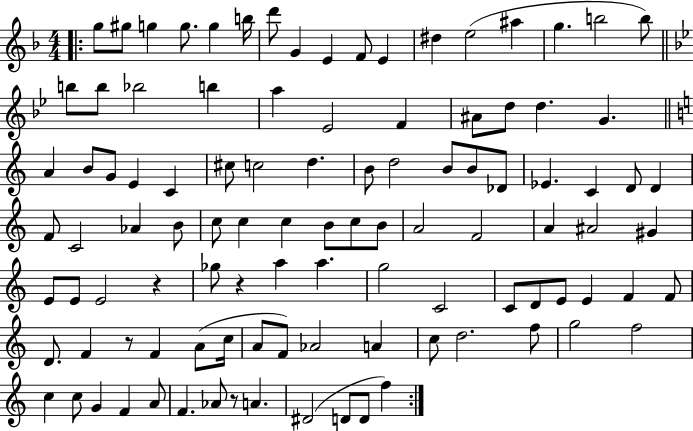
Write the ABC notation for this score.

X:1
T:
M:4/4
L:1/8
K:F
|: g ^g =g2 =g3/2 =g2 =b/2 | d' G2 E2 F E2 | ^d2 (e4 ^a2 | g3 =b4 =b) ||
K:Bb
=b =b _b4 =b2 | a2 E4 F2 | ^A d d3 G3 ||
K:C
A2 B G E2 C2 | ^c =c4 d3 | B d4 B B _D | _E3 C2 D D2 |
F C4 _A2 B | c c2 c2 B c B | A4 F4 | A2 ^A4 ^G2 |
E E E4 z2 | _g z2 a2 a3 | g4 C4 | C D E E2 F2 F |
D3/2 F2 z F2 (A c/2 | A F) _A4 =A2 | c d6 f | g4 f4 |
c2 c G2 F2 A | F3 _A z =A3 | (^D4 =D =D f2) :|